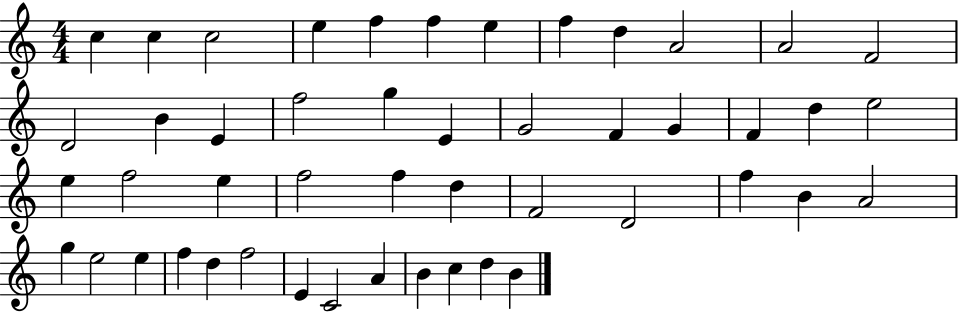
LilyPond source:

{
  \clef treble
  \numericTimeSignature
  \time 4/4
  \key c \major
  c''4 c''4 c''2 | e''4 f''4 f''4 e''4 | f''4 d''4 a'2 | a'2 f'2 | \break d'2 b'4 e'4 | f''2 g''4 e'4 | g'2 f'4 g'4 | f'4 d''4 e''2 | \break e''4 f''2 e''4 | f''2 f''4 d''4 | f'2 d'2 | f''4 b'4 a'2 | \break g''4 e''2 e''4 | f''4 d''4 f''2 | e'4 c'2 a'4 | b'4 c''4 d''4 b'4 | \break \bar "|."
}